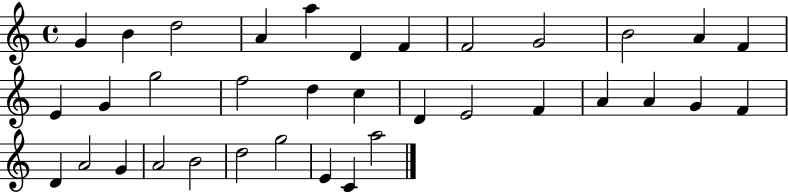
{
  \clef treble
  \time 4/4
  \defaultTimeSignature
  \key c \major
  g'4 b'4 d''2 | a'4 a''4 d'4 f'4 | f'2 g'2 | b'2 a'4 f'4 | \break e'4 g'4 g''2 | f''2 d''4 c''4 | d'4 e'2 f'4 | a'4 a'4 g'4 f'4 | \break d'4 a'2 g'4 | a'2 b'2 | d''2 g''2 | e'4 c'4 a''2 | \break \bar "|."
}